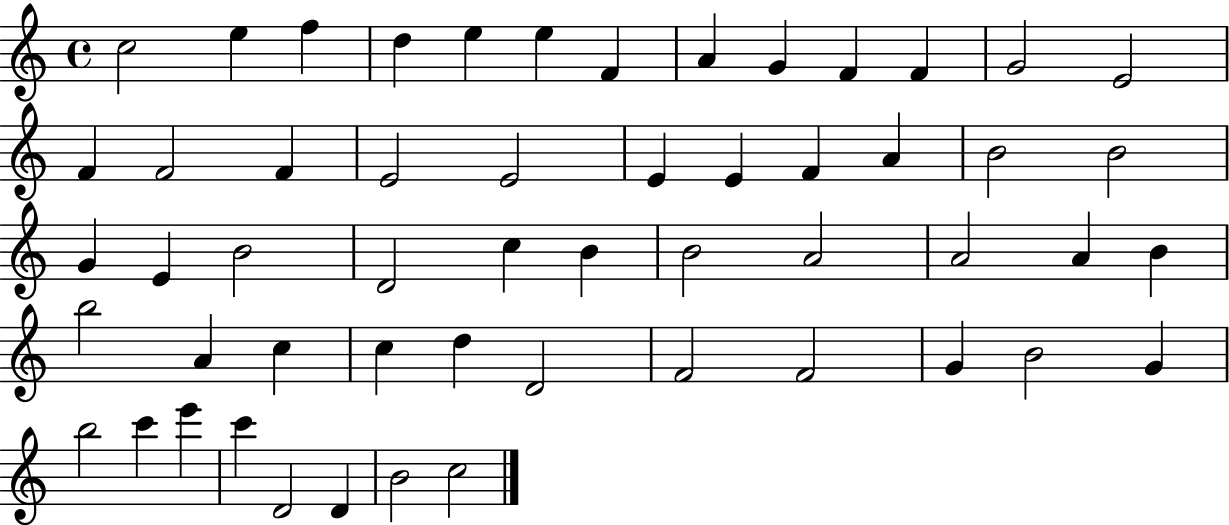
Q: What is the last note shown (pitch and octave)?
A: C5